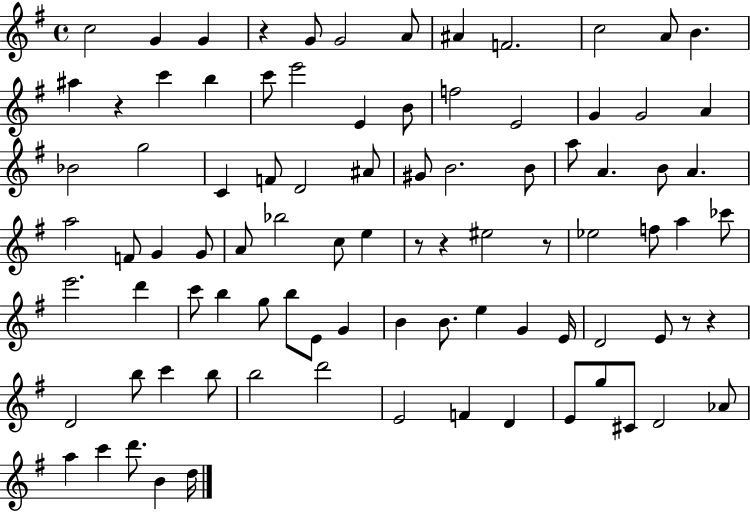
{
  \clef treble
  \time 4/4
  \defaultTimeSignature
  \key g \major
  c''2 g'4 g'4 | r4 g'8 g'2 a'8 | ais'4 f'2. | c''2 a'8 b'4. | \break ais''4 r4 c'''4 b''4 | c'''8 e'''2 e'4 b'8 | f''2 e'2 | g'4 g'2 a'4 | \break bes'2 g''2 | c'4 f'8 d'2 ais'8 | gis'8 b'2. b'8 | a''8 a'4. b'8 a'4. | \break a''2 f'8 g'4 g'8 | a'8 bes''2 c''8 e''4 | r8 r4 eis''2 r8 | ees''2 f''8 a''4 ces'''8 | \break e'''2. d'''4 | c'''8 b''4 g''8 b''8 e'8 g'4 | b'4 b'8. e''4 g'4 e'16 | d'2 e'8 r8 r4 | \break d'2 b''8 c'''4 b''8 | b''2 d'''2 | e'2 f'4 d'4 | e'8 g''8 cis'8 d'2 aes'8 | \break a''4 c'''4 d'''8. b'4 d''16 | \bar "|."
}